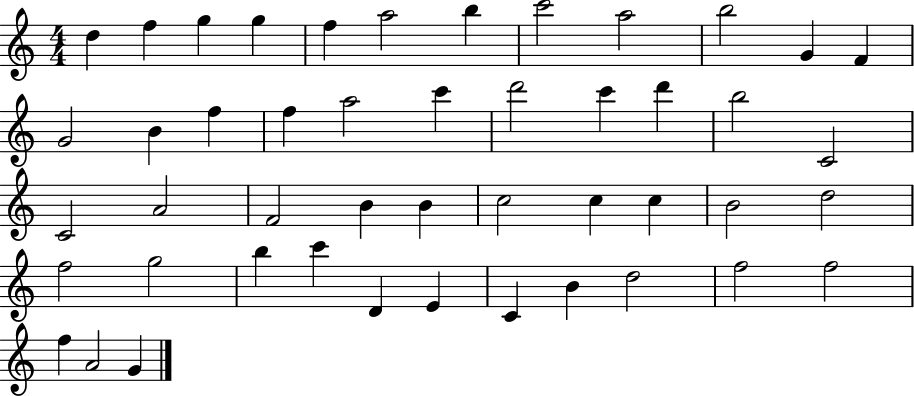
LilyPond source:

{
  \clef treble
  \numericTimeSignature
  \time 4/4
  \key c \major
  d''4 f''4 g''4 g''4 | f''4 a''2 b''4 | c'''2 a''2 | b''2 g'4 f'4 | \break g'2 b'4 f''4 | f''4 a''2 c'''4 | d'''2 c'''4 d'''4 | b''2 c'2 | \break c'2 a'2 | f'2 b'4 b'4 | c''2 c''4 c''4 | b'2 d''2 | \break f''2 g''2 | b''4 c'''4 d'4 e'4 | c'4 b'4 d''2 | f''2 f''2 | \break f''4 a'2 g'4 | \bar "|."
}